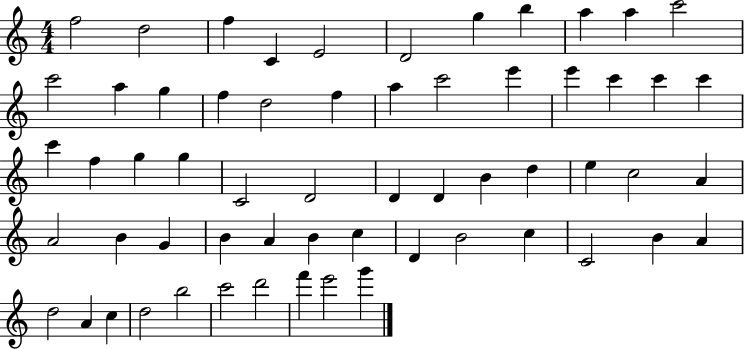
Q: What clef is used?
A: treble